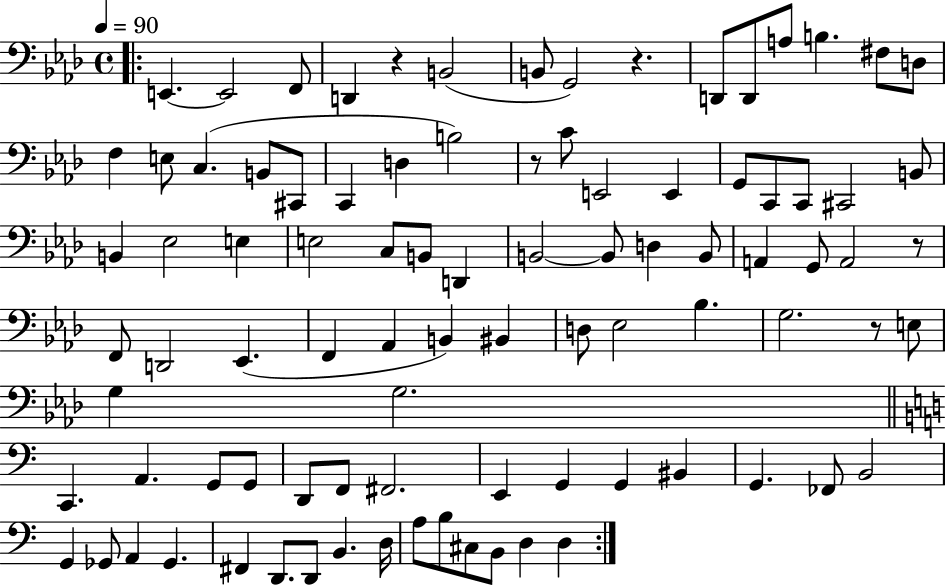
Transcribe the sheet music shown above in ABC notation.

X:1
T:
M:C
L:1/8
Q:1/4=90
K:Ab clef=bass
|: =E,,3- =E,,4 F,, | =D,,2 z2 (=B,,4 | =B,, G,,4) z3 | =D,, =D,, =A, =B,3 ^F, =D, |
F,2 =E, (C,3 =B,, ^C,, | C,,2 =D,2 =B,4) | z C =E,,4 =E,,2 | G,, C,, C,, ^C,,4 =B,, |
=B,,2 E,4 =E,2 | =E,4 C, =B,, =D,,2 | =B,,4- =B,, =D,2 =B,, | =A,,2 G,, =A,,4 z |
F,, =D,,4 (E,,3 | F,,2 A,,2 =B,,2) ^B,,2 | =D, E,4 B,3 | G,6 z =E, |
G,2 G,6 ||
K:C clef=bass
C,,3 A,,3 G,, G,, | D,, F,, ^F,,6 | E,,2 G,,2 G,,2 ^B,,2 | G,,3 _F,, B,,4 |
G,,2 _G,, A,,2 _G,,3 | ^F,,2 D,,3/2 D,, B,,3 D,/2 | A, B, ^C, B,, D,2 D,2 :|